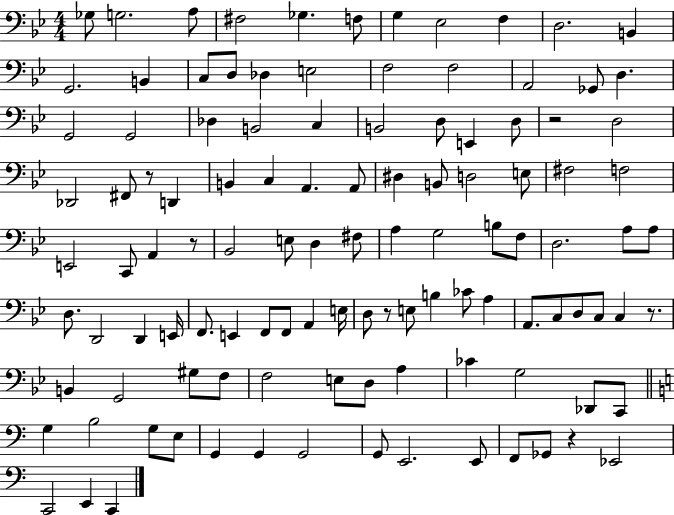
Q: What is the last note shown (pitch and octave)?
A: C2